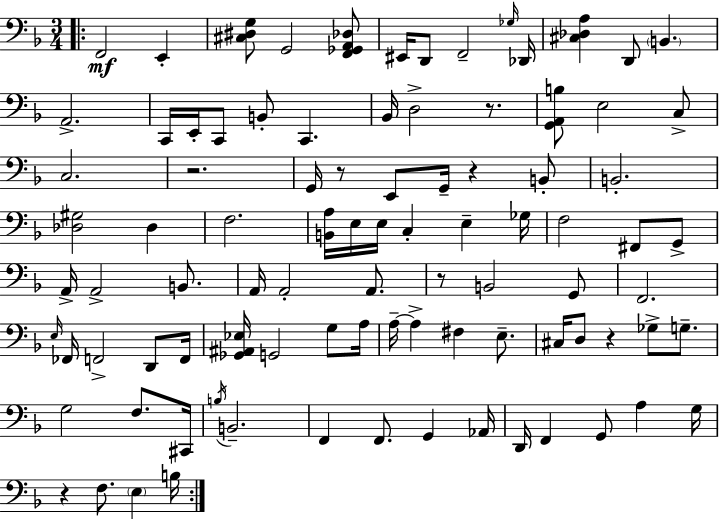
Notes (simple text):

F2/h E2/q [C#3,D#3,G3]/e G2/h [F2,Gb2,A2,Db3]/e E#2/s D2/e F2/h {Gb3/s} Db2/s [C#3,Db3,A3]/q D2/e B2/q. A2/h. C2/s E2/s C2/e B2/e C2/q. Bb2/s D3/h R/e. [G2,A2,B3]/e E3/h C3/e C3/h. R/h. G2/s R/e E2/e G2/s R/q B2/e B2/h. [Db3,G#3]/h Db3/q F3/h. [B2,A3]/s E3/s E3/s C3/q E3/q Gb3/s F3/h F#2/e G2/e A2/s A2/h B2/e. A2/s A2/h A2/e. R/e B2/h G2/e F2/h. {E3/s} Fb2/s F2/h D2/e F2/s [Gb2,A#2,Eb3]/s G2/h G3/e A3/s A3/s A3/q F#3/q E3/e. C#3/s D3/e R/q Gb3/e G3/e. G3/h F3/e. C#2/s {B3/s} B2/h. F2/q F2/e. G2/q Ab2/s D2/s F2/q G2/e A3/q G3/s R/q F3/e. E3/q B3/s